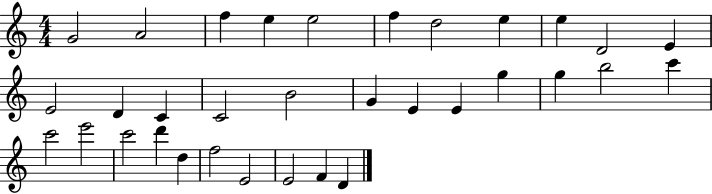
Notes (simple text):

G4/h A4/h F5/q E5/q E5/h F5/q D5/h E5/q E5/q D4/h E4/q E4/h D4/q C4/q C4/h B4/h G4/q E4/q E4/q G5/q G5/q B5/h C6/q C6/h E6/h C6/h D6/q D5/q F5/h E4/h E4/h F4/q D4/q